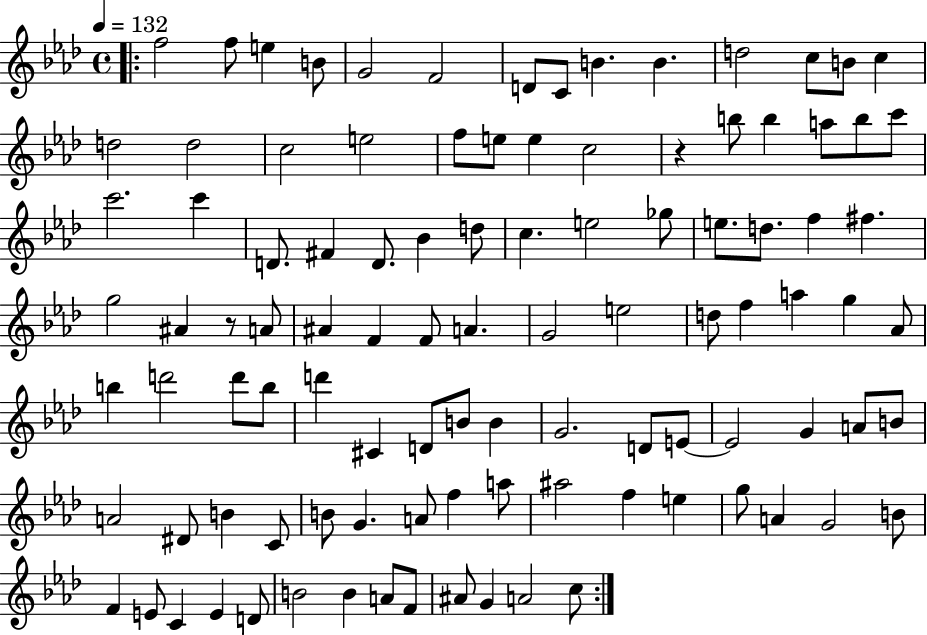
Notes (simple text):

F5/h F5/e E5/q B4/e G4/h F4/h D4/e C4/e B4/q. B4/q. D5/h C5/e B4/e C5/q D5/h D5/h C5/h E5/h F5/e E5/e E5/q C5/h R/q B5/e B5/q A5/e B5/e C6/e C6/h. C6/q D4/e. F#4/q D4/e. Bb4/q D5/e C5/q. E5/h Gb5/e E5/e. D5/e. F5/q F#5/q. G5/h A#4/q R/e A4/e A#4/q F4/q F4/e A4/q. G4/h E5/h D5/e F5/q A5/q G5/q Ab4/e B5/q D6/h D6/e B5/e D6/q C#4/q D4/e B4/e B4/q G4/h. D4/e E4/e E4/h G4/q A4/e B4/e A4/h D#4/e B4/q C4/e B4/e G4/q. A4/e F5/q A5/e A#5/h F5/q E5/q G5/e A4/q G4/h B4/e F4/q E4/e C4/q E4/q D4/e B4/h B4/q A4/e F4/e A#4/e G4/q A4/h C5/e